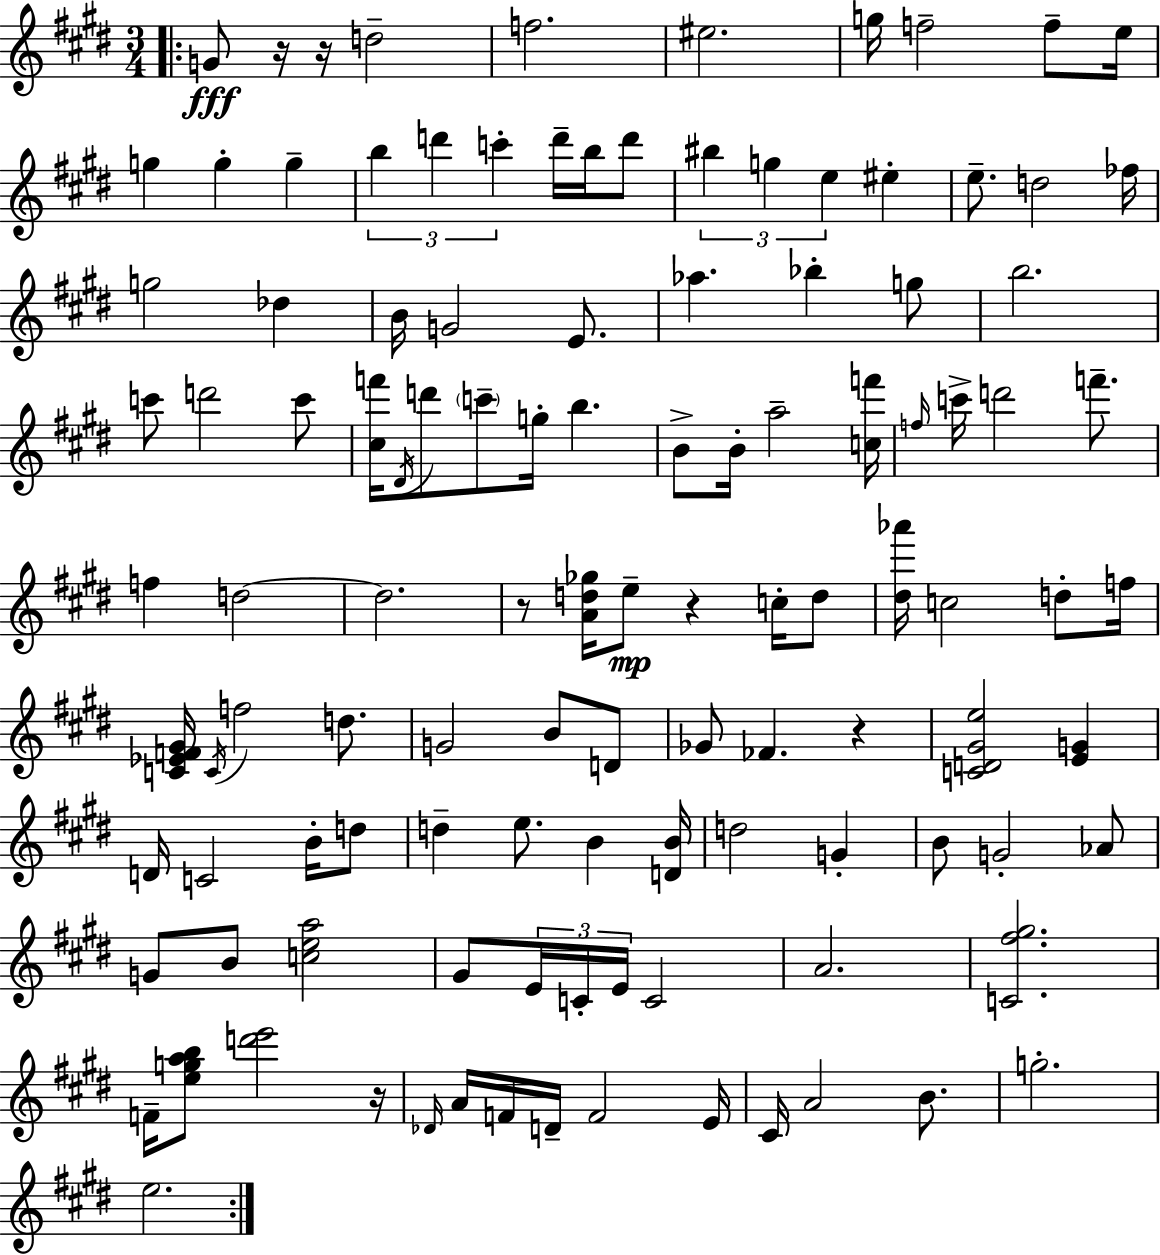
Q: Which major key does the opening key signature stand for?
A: E major